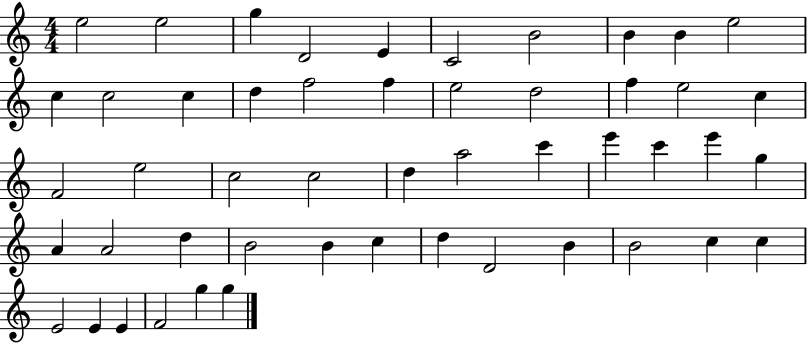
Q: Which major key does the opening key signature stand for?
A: C major